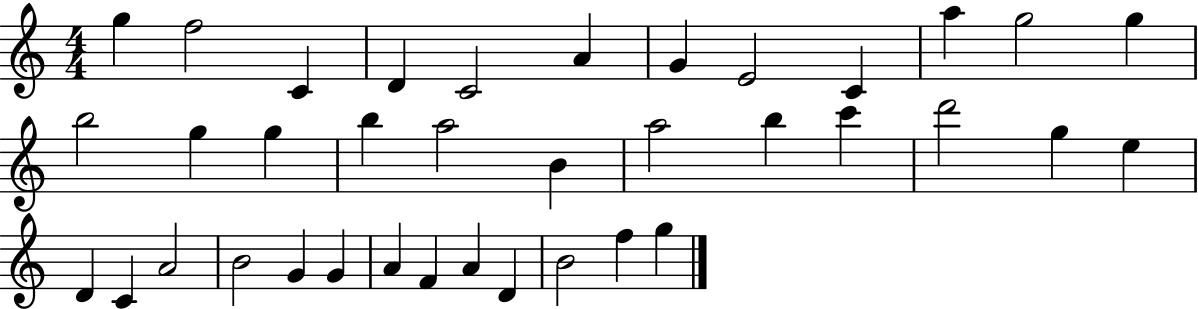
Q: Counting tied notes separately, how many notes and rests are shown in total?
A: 37